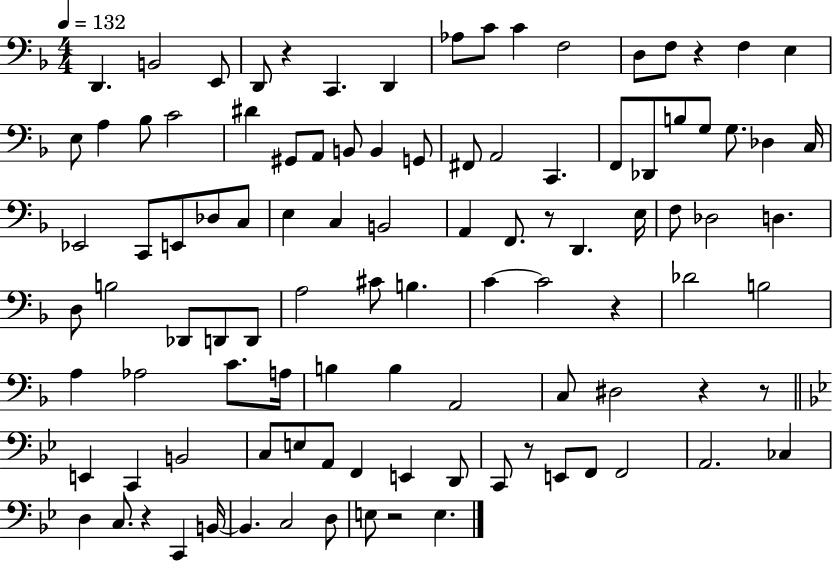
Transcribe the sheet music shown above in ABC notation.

X:1
T:
M:4/4
L:1/8
Q:1/4=132
K:F clef=bass
D,,3 =B,,4 E,, | D,, z2 C,,3 D,,2 | _A, C C2 F,4 | D, F, z2 F,2 E,2 |
E, A,2 B, C4 | ^D2 ^G,, A,, =B,, =B,,2 =G,, | ^F,, A,,4 C,,3 | F,, _D,, =B, G, G,3/2 _D,2 C,/2 |
_E,,4 C,, =E,, _D, C, | E,2 C,2 =B,,4 | A,,2 F,,3/2 z D,,3 E,/2 | F, _D,4 =D,3 |
D, =B,4 _D,, =D,, =D,, | A,4 ^C =B,3 | C2- C4 z2 | _D4 =B,4 |
A,2 _A,4 C3/2 =A,/2 | =B,2 =B,2 A,,4 | C, ^D,4 z2 z ||
K:Bb clef=bass
=E,,2 C,,2 =B,,4 | C, =E, A,, F,,2 =E,,2 D,, | C,, z =E,, F,, F,,4 | A,,6 _C,2 |
D,2 C,3/2 z2 C,,2 =B,,/2- | =B,,3 C,4 D, | =E, z4 =E,3 |]